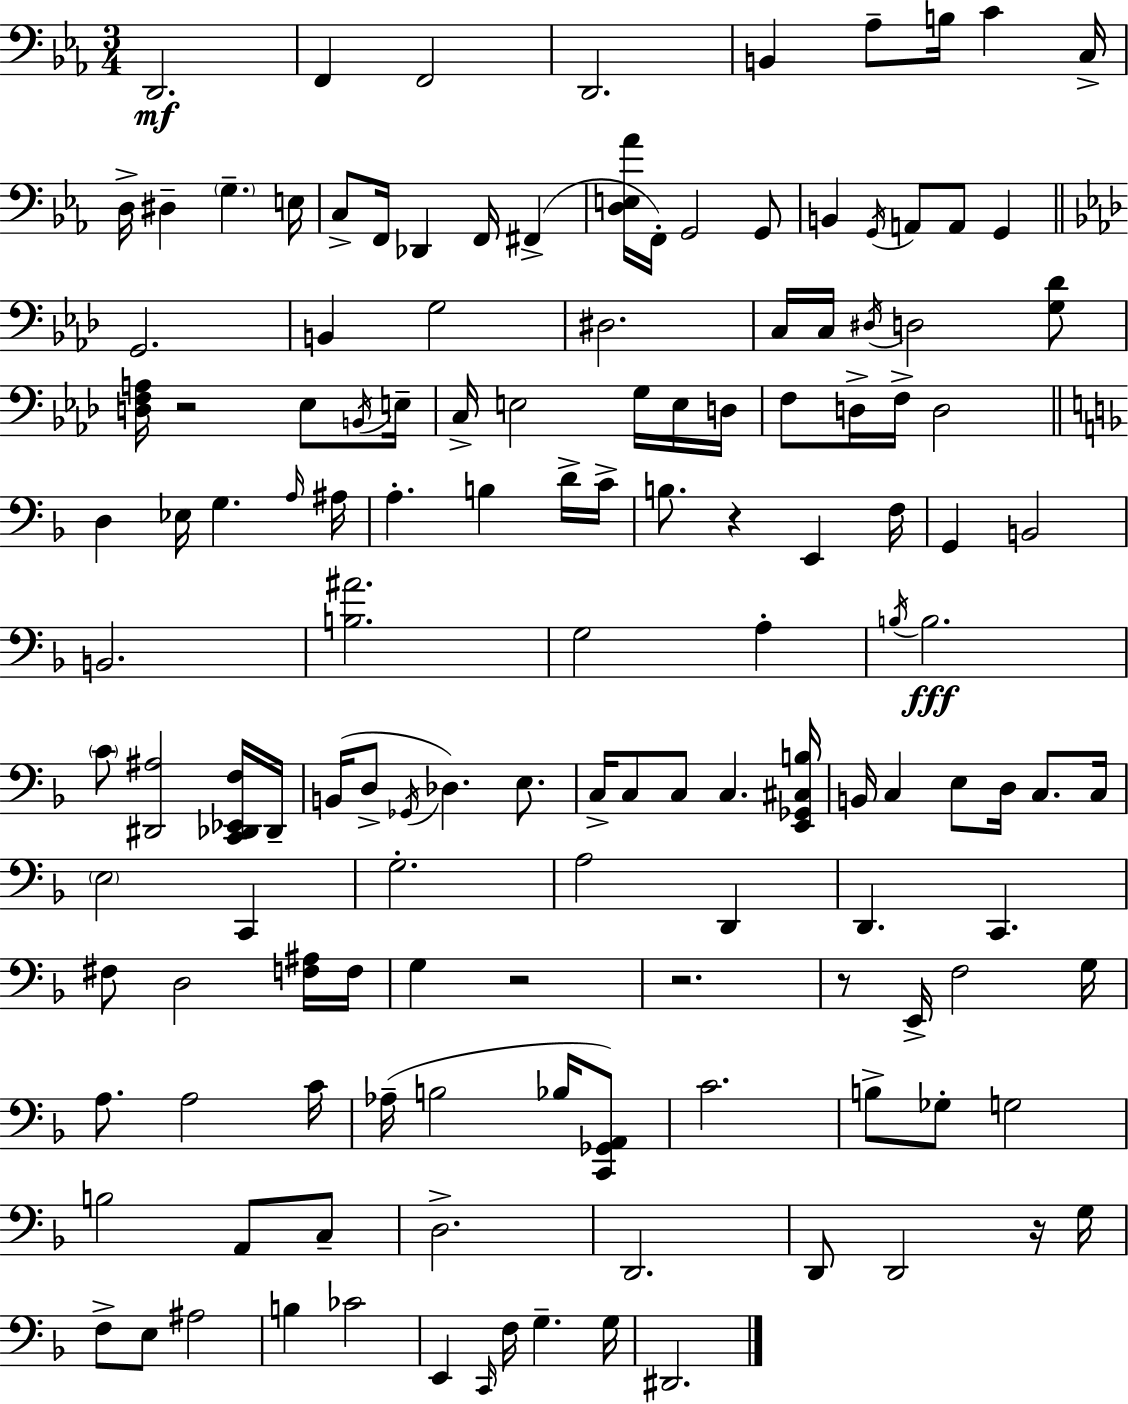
D2/h. F2/q F2/h D2/h. B2/q Ab3/e B3/s C4/q C3/s D3/s D#3/q G3/q. E3/s C3/e F2/s Db2/q F2/s F#2/q [D3,E3,Ab4]/s F2/s G2/h G2/e B2/q {G2/s} A2/e A2/e G2/q G2/h. B2/q G3/h D#3/h. C3/s C3/s {D#3/s} D3/h [G3,Db4]/e [D3,F3,A3]/s R/h Eb3/e {B2/s} E3/s C3/s E3/h G3/s E3/s D3/s F3/e D3/s F3/s D3/h D3/q Eb3/s G3/q. {A3/s} A#3/s A3/q. B3/q D4/s C4/s B3/e. R/q E2/q F3/s G2/q B2/h B2/h. [B3,A#4]/h. G3/h A3/q {B3/s} B3/h. C4/e [D#2,A#3]/h [C2,Db2,Eb2,F3]/s Db2/s B2/s D3/e {Gb2/s} Db3/q. E3/e. C3/s C3/e C3/e C3/q. [E2,Gb2,C#3,B3]/s B2/s C3/q E3/e D3/s C3/e. C3/s E3/h C2/q G3/h. A3/h D2/q D2/q. C2/q. F#3/e D3/h [F3,A#3]/s F3/s G3/q R/h R/h. R/e E2/s F3/h G3/s A3/e. A3/h C4/s Ab3/s B3/h Bb3/s [C2,Gb2,A2]/e C4/h. B3/e Gb3/e G3/h B3/h A2/e C3/e D3/h. D2/h. D2/e D2/h R/s G3/s F3/e E3/e A#3/h B3/q Cb4/h E2/q {C2/s} F3/s G3/q. G3/s D#2/h.